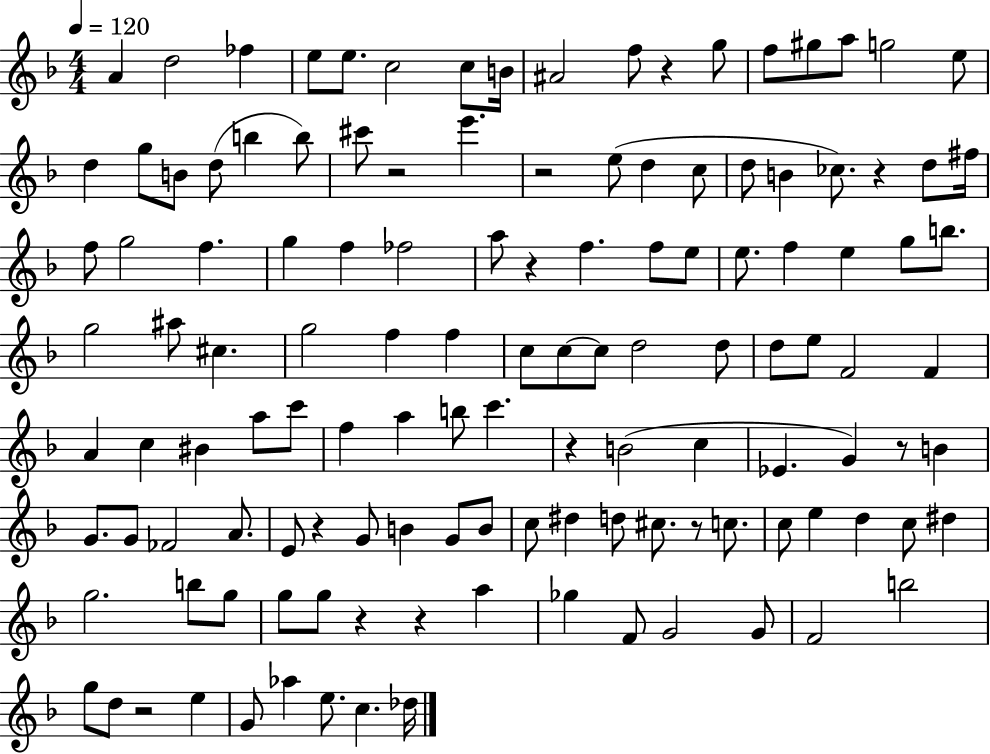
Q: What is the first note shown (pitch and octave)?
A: A4